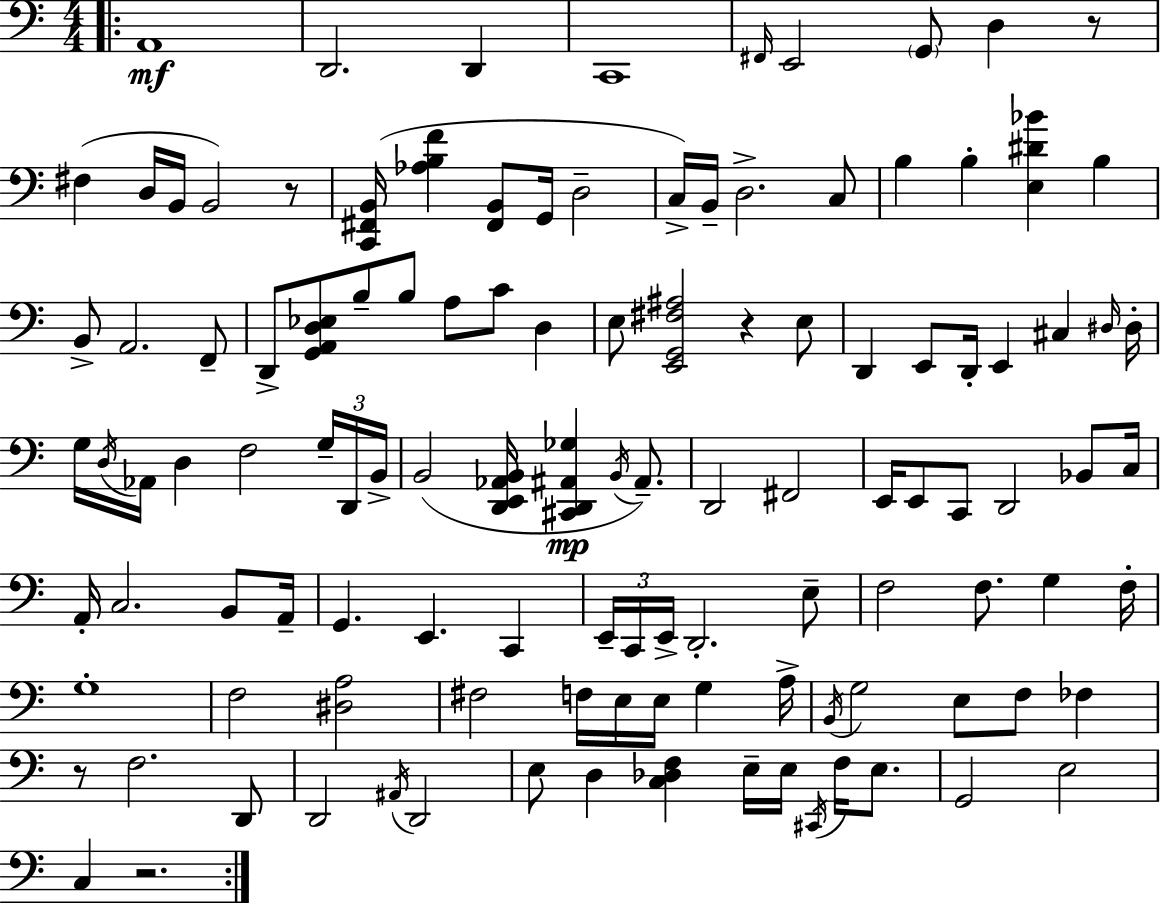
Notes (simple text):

A2/w D2/h. D2/q C2/w {F#2/s} E2/h G2/e D3/q R/e F#3/q D3/s B2/s B2/h R/e [C2,F#2,B2]/s [Ab3,B3,F4]/q [F#2,B2]/e G2/s D3/h C3/s B2/s D3/h. C3/e B3/q B3/q [E3,D#4,Bb4]/q B3/q B2/e A2/h. F2/e D2/e [G2,A2,D3,Eb3]/e B3/e B3/e A3/e C4/e D3/q E3/e [E2,G2,F#3,A#3]/h R/q E3/e D2/q E2/e D2/s E2/q C#3/q {D#3/s} D#3/s G3/s {D3/s} Ab2/s D3/q F3/h 3(G3/s D2/s B2/s) B2/h [D2,E2,Ab2,B2]/s [C#2,D2,A#2,Gb3]/q {B2/s} A#2/e. D2/h F#2/h E2/s E2/e C2/e D2/h Bb2/e C3/s A2/s C3/h. B2/e A2/s G2/q. E2/q. C2/q 3(E2/s C2/s E2/s) D2/h. E3/e F3/h F3/e. G3/q F3/s G3/w F3/h [D#3,A3]/h F#3/h F3/s E3/s E3/s G3/q A3/s {B2/s} G3/h E3/e F3/e Fb3/q R/e F3/h. D2/e D2/h {A#2/s} D2/h E3/e D3/q [C3,Db3,F3]/q E3/s E3/s {C#2/s} F3/s E3/e. G2/h E3/h C3/q R/h.